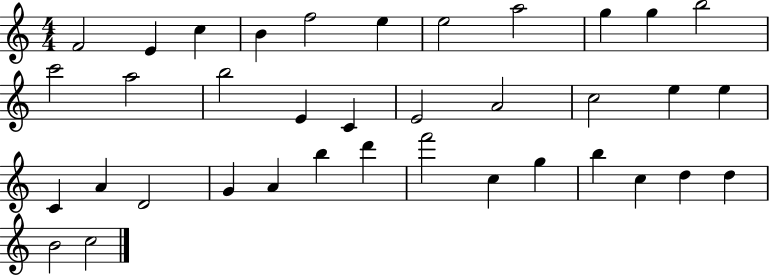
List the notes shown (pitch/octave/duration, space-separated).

F4/h E4/q C5/q B4/q F5/h E5/q E5/h A5/h G5/q G5/q B5/h C6/h A5/h B5/h E4/q C4/q E4/h A4/h C5/h E5/q E5/q C4/q A4/q D4/h G4/q A4/q B5/q D6/q F6/h C5/q G5/q B5/q C5/q D5/q D5/q B4/h C5/h